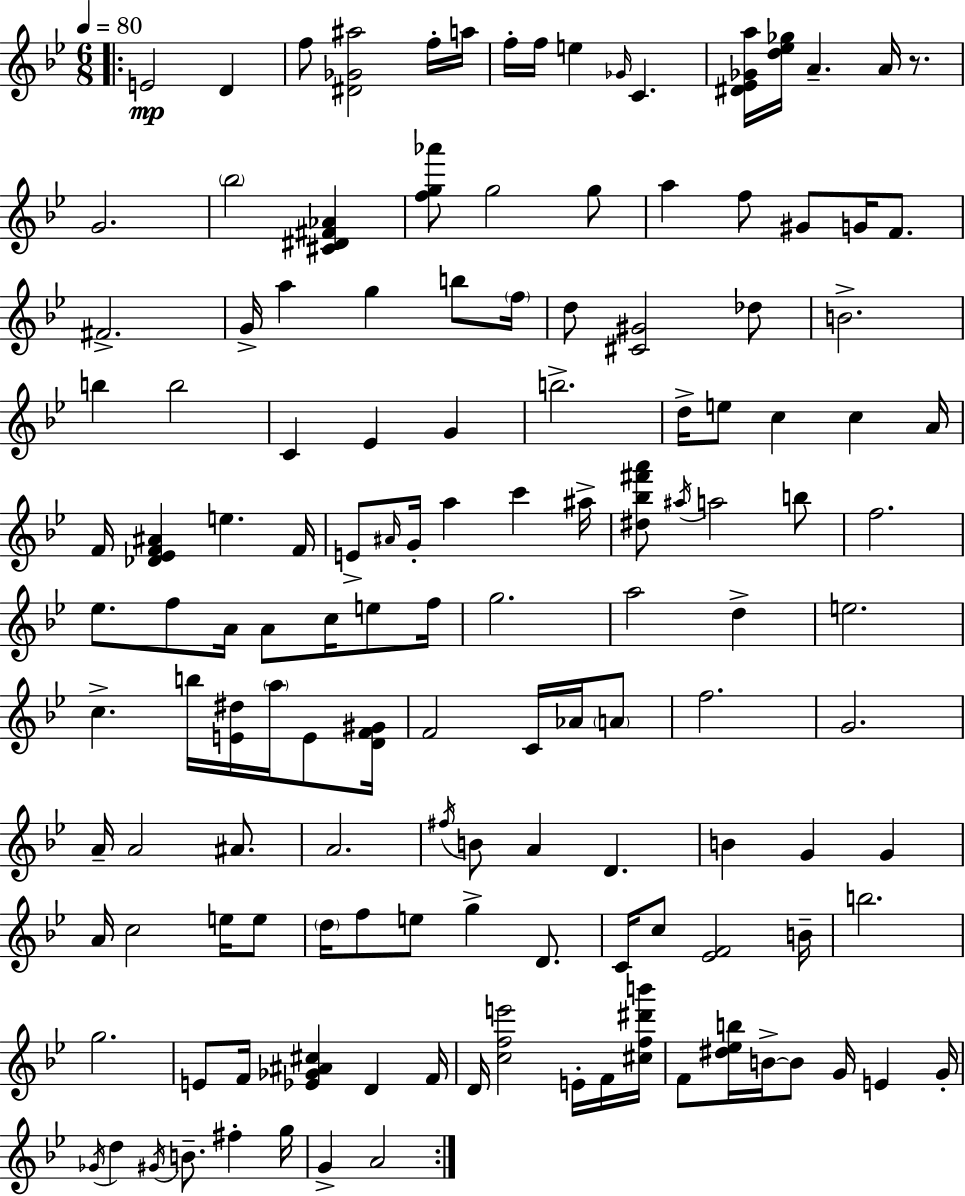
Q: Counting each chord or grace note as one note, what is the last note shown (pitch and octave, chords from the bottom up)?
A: A4